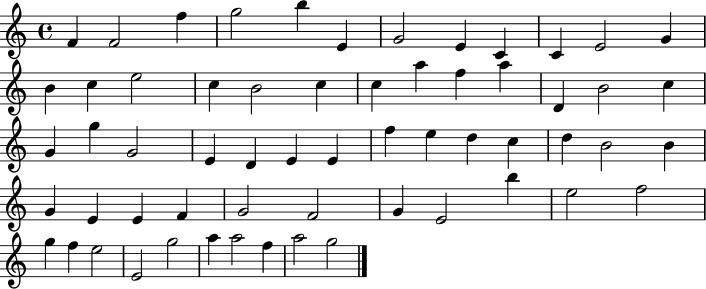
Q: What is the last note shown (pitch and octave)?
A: G5